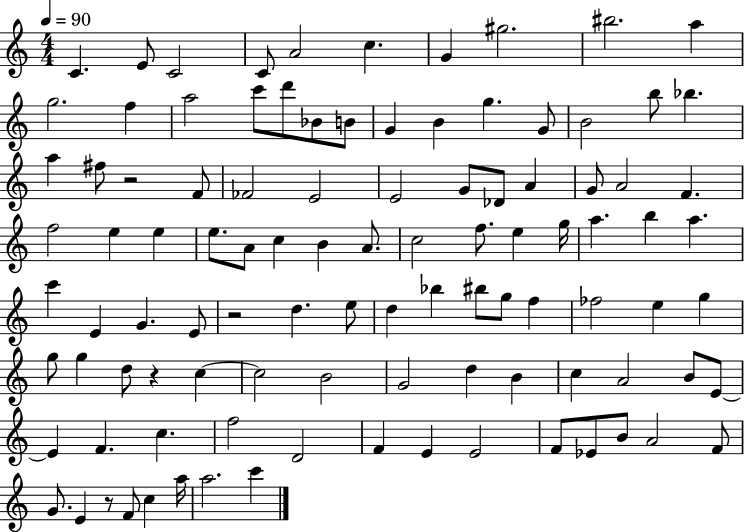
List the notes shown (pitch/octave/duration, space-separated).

C4/q. E4/e C4/h C4/e A4/h C5/q. G4/q G#5/h. B#5/h. A5/q G5/h. F5/q A5/h C6/e D6/e Bb4/e B4/e G4/q B4/q G5/q. G4/e B4/h B5/e Bb5/q. A5/q F#5/e R/h F4/e Fb4/h E4/h E4/h G4/e Db4/e A4/q G4/e A4/h F4/q. F5/h E5/q E5/q E5/e. A4/e C5/q B4/q A4/e. C5/h F5/e. E5/q G5/s A5/q. B5/q A5/q. C6/q E4/q G4/q. E4/e R/h D5/q. E5/e D5/q Bb5/q B#5/e G5/e F5/q Fb5/h E5/q G5/q G5/e G5/q D5/e R/q C5/q C5/h B4/h G4/h D5/q B4/q C5/q A4/h B4/e E4/e E4/q F4/q. C5/q. F5/h D4/h F4/q E4/q E4/h F4/e Eb4/e B4/e A4/h F4/e G4/e. E4/q R/e F4/e C5/q A5/s A5/h. C6/q